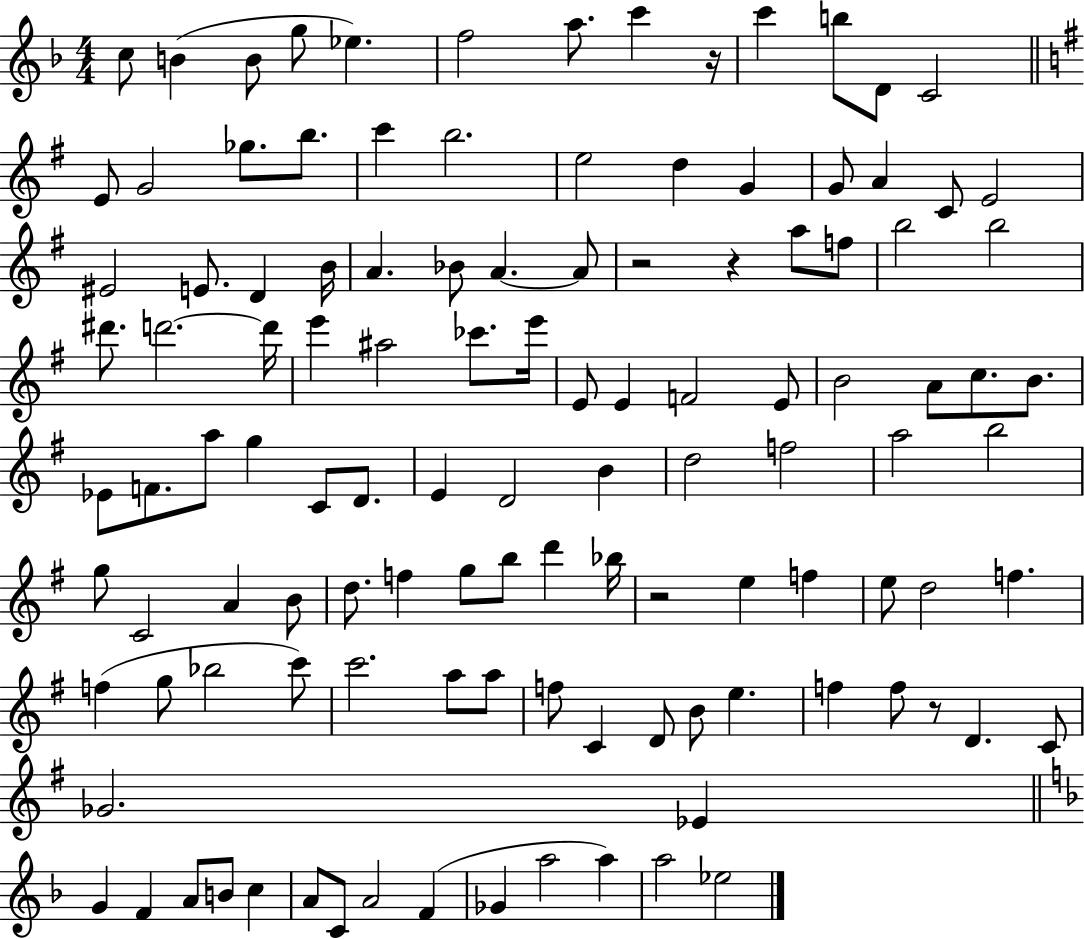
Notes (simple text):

C5/e B4/q B4/e G5/e Eb5/q. F5/h A5/e. C6/q R/s C6/q B5/e D4/e C4/h E4/e G4/h Gb5/e. B5/e. C6/q B5/h. E5/h D5/q G4/q G4/e A4/q C4/e E4/h E#4/h E4/e. D4/q B4/s A4/q. Bb4/e A4/q. A4/e R/h R/q A5/e F5/e B5/h B5/h D#6/e. D6/h. D6/s E6/q A#5/h Cb6/e. E6/s E4/e E4/q F4/h E4/e B4/h A4/e C5/e. B4/e. Eb4/e F4/e. A5/e G5/q C4/e D4/e. E4/q D4/h B4/q D5/h F5/h A5/h B5/h G5/e C4/h A4/q B4/e D5/e. F5/q G5/e B5/e D6/q Bb5/s R/h E5/q F5/q E5/e D5/h F5/q. F5/q G5/e Bb5/h C6/e C6/h. A5/e A5/e F5/e C4/q D4/e B4/e E5/q. F5/q F5/e R/e D4/q. C4/e Gb4/h. Eb4/q G4/q F4/q A4/e B4/e C5/q A4/e C4/e A4/h F4/q Gb4/q A5/h A5/q A5/h Eb5/h